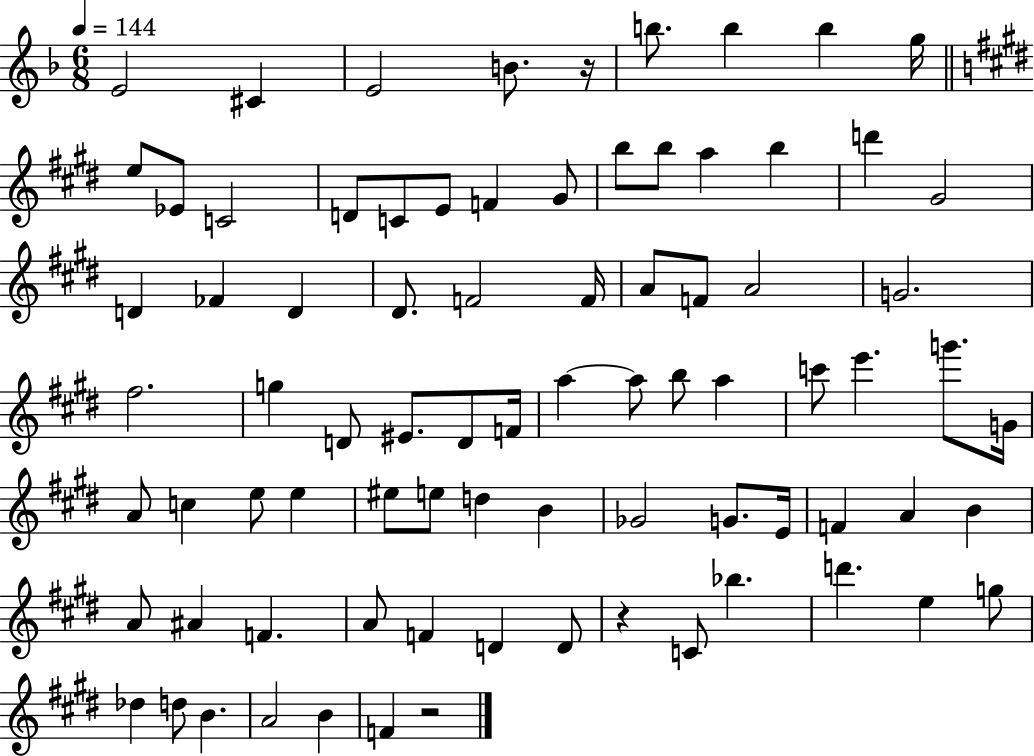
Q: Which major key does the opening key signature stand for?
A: F major